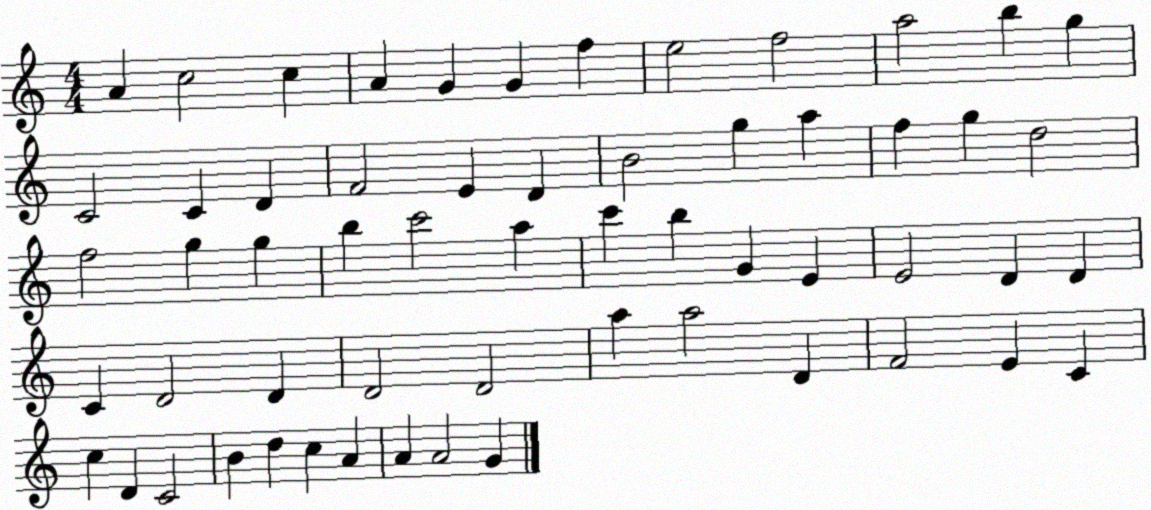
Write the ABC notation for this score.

X:1
T:
M:4/4
L:1/8
K:C
A2 c4 c2 | A2 G2 G2 f2 | e4 f4 | a4 b2 g2 |
C4 C2 D2 | F4 E2 D2 | B4 g2 a2 | f2 g2 d4 |
f4 g2 g2 | b2 c'4 a2 | c'2 b2 G2 E2 | E4 D2 D2 |
C2 D4 D2 | D4 D4 | a2 a4 D2 | F4 E2 C2 |
c2 D2 C4 | B2 d2 c2 A2 | A2 A4 G2 |]